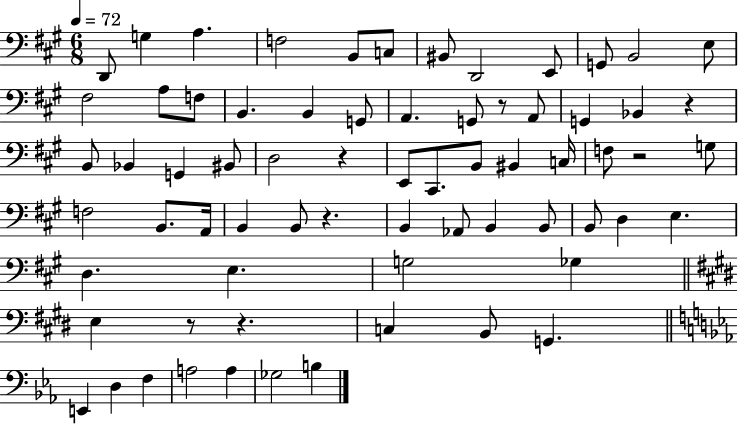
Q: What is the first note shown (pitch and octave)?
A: D2